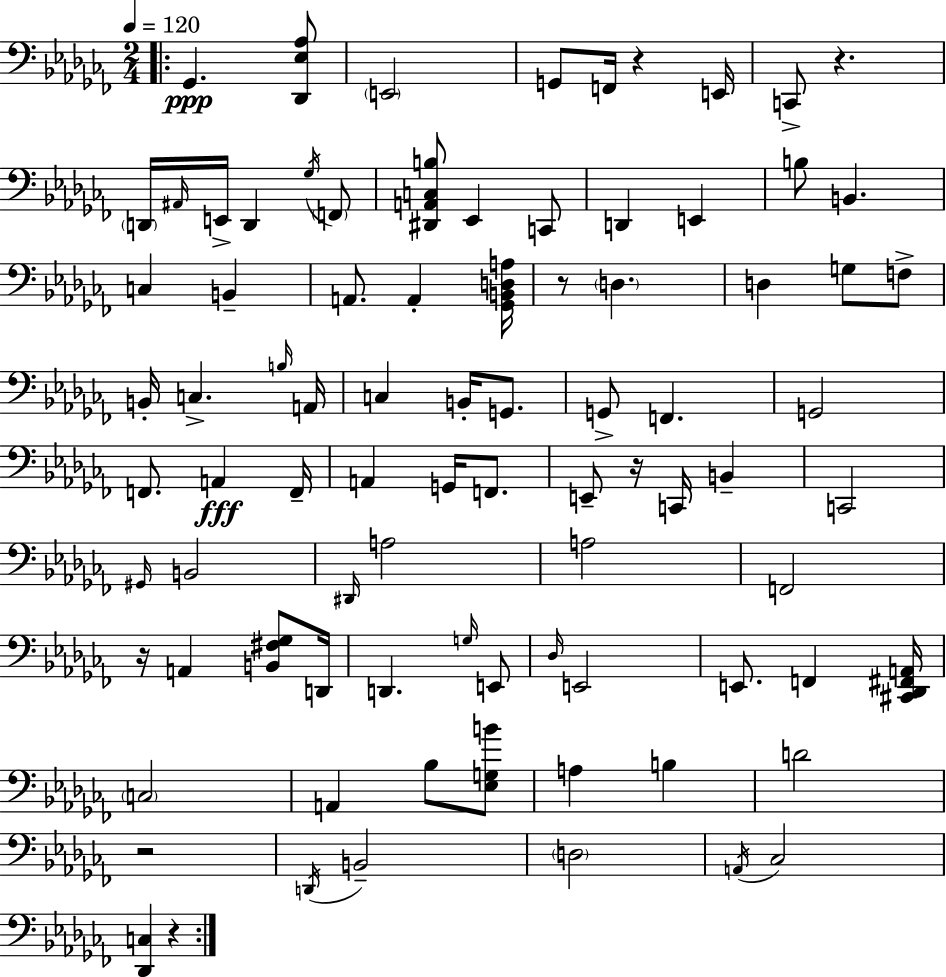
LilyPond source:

{
  \clef bass
  \numericTimeSignature
  \time 2/4
  \key aes \minor
  \tempo 4 = 120
  \repeat volta 2 { \bar ".|:" ges,4.\ppp <des, ees aes>8 | \parenthesize e,2 | g,8 f,16 r4 e,16 | c,8-> r4. | \break \parenthesize d,16 \grace { ais,16 } e,16-> d,4 \acciaccatura { ges16 } \parenthesize f,8 | <dis, a, c b>8 ees,4 c,8 | d,4 e,4 | b8 b,4. | \break c4 b,4-- | a,8. a,4-. <ges, b, d a>16 | r8 \parenthesize d4. | d4 g8 f8-> | \break b,16-. c4.-> \grace { b16 } a,16 | c4 b,16-. g,8. | g,8-> f,4. | g,2 | \break f,8. a,4\fff f,16-- | a,4 g,16 f,8. | e,8-- r16 c,16 b,4-- | c,2 | \break \grace { gis,16 } b,2 | \grace { dis,16 } a2 | a2 | f,2 | \break r16 a,4 <b, fis ges>8 d,16 | d,4. \grace { g16 } e,8 | \grace { des16 } e,2 | e,8. f,4 <cis, des, fis, a,>16 | \break \parenthesize c2 | a,4 bes8 <ees g b'>8 | a4 b4 | d'2 | \break r2 | \acciaccatura { d,16 } b,2-- | \parenthesize d2 | \acciaccatura { a,16 } ces2 | \break <des, c>4 r4 | }
}